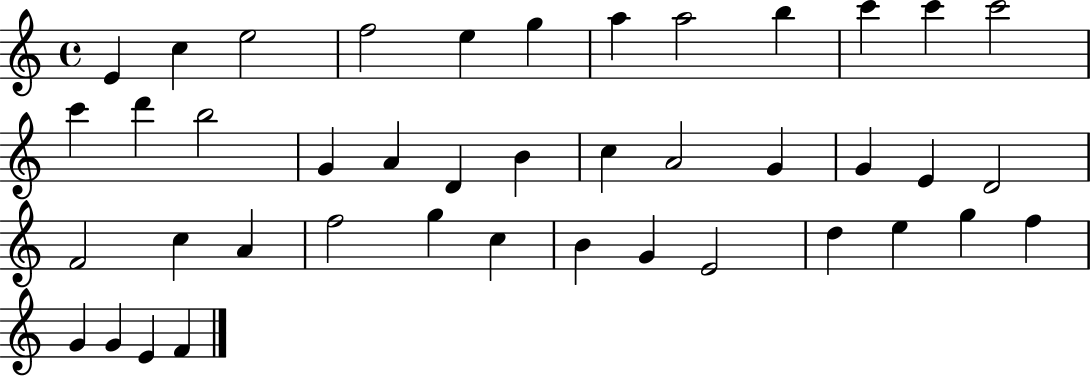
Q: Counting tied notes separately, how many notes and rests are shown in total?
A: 42